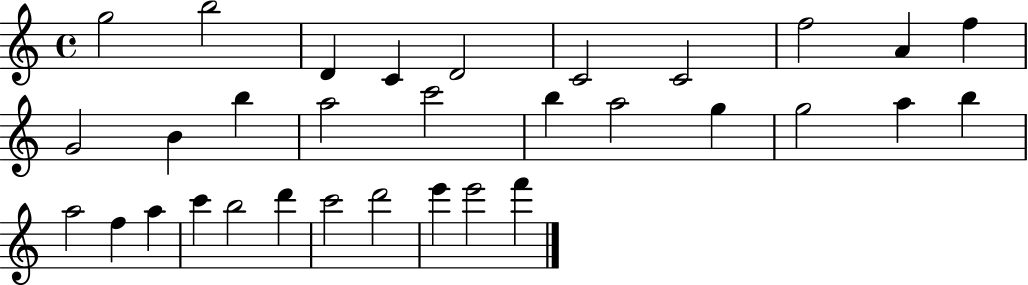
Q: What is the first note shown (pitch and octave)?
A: G5